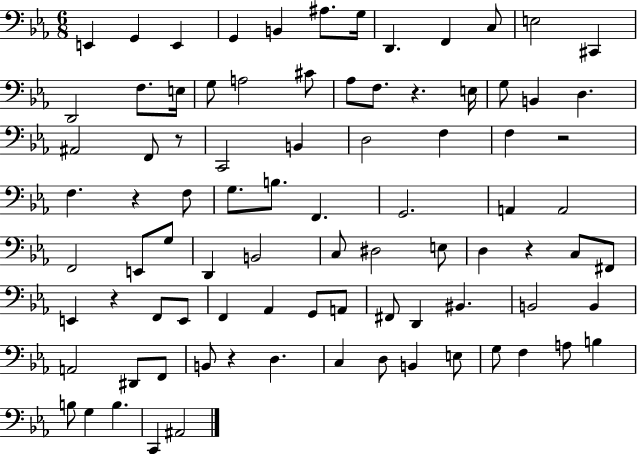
E2/q G2/q E2/q G2/q B2/q A#3/e. G3/s D2/q. F2/q C3/e E3/h C#2/q D2/h F3/e. E3/s G3/e A3/h C#4/e Ab3/e F3/e. R/q. E3/s G3/e B2/q D3/q. A#2/h F2/e R/e C2/h B2/q D3/h F3/q F3/q R/h F3/q. R/q F3/e G3/e. B3/e. F2/q. G2/h. A2/q A2/h F2/h E2/e G3/e D2/q B2/h C3/e D#3/h E3/e D3/q R/q C3/e F#2/e E2/q R/q F2/e E2/e F2/q Ab2/q G2/e A2/e F#2/e D2/q B#2/q. B2/h B2/q A2/h D#2/e F2/e B2/e R/q D3/q. C3/q D3/e B2/q E3/e G3/e F3/q A3/e B3/q B3/e G3/q B3/q. C2/q A#2/h